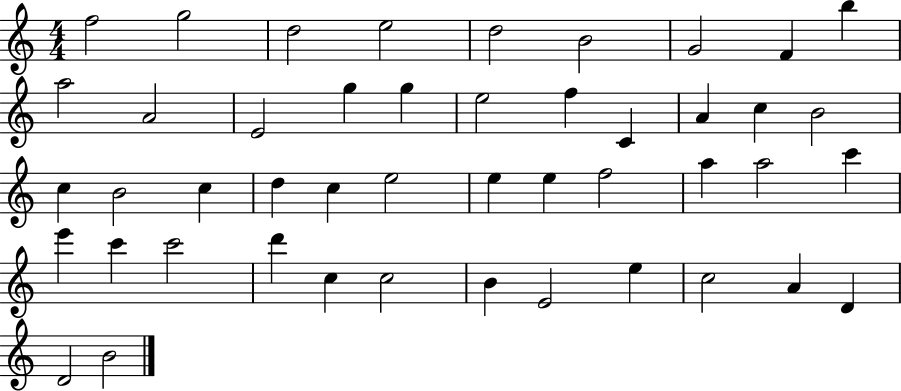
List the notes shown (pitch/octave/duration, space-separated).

F5/h G5/h D5/h E5/h D5/h B4/h G4/h F4/q B5/q A5/h A4/h E4/h G5/q G5/q E5/h F5/q C4/q A4/q C5/q B4/h C5/q B4/h C5/q D5/q C5/q E5/h E5/q E5/q F5/h A5/q A5/h C6/q E6/q C6/q C6/h D6/q C5/q C5/h B4/q E4/h E5/q C5/h A4/q D4/q D4/h B4/h